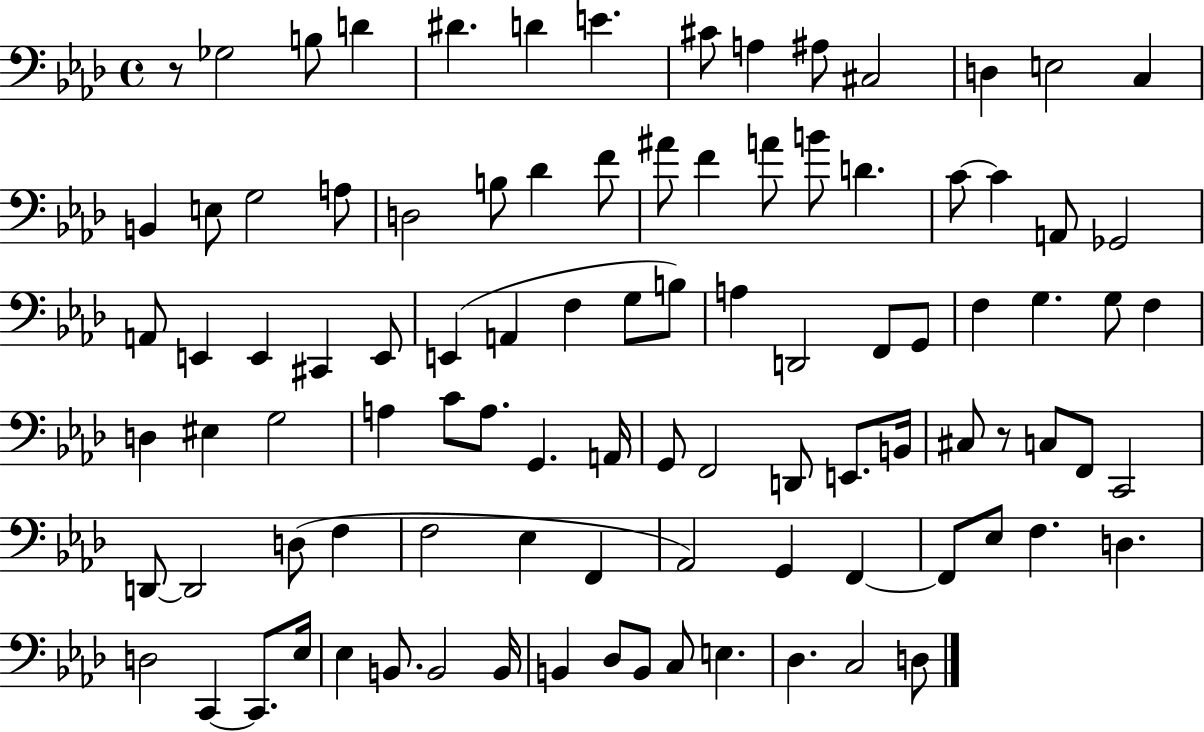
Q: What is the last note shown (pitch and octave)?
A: D3